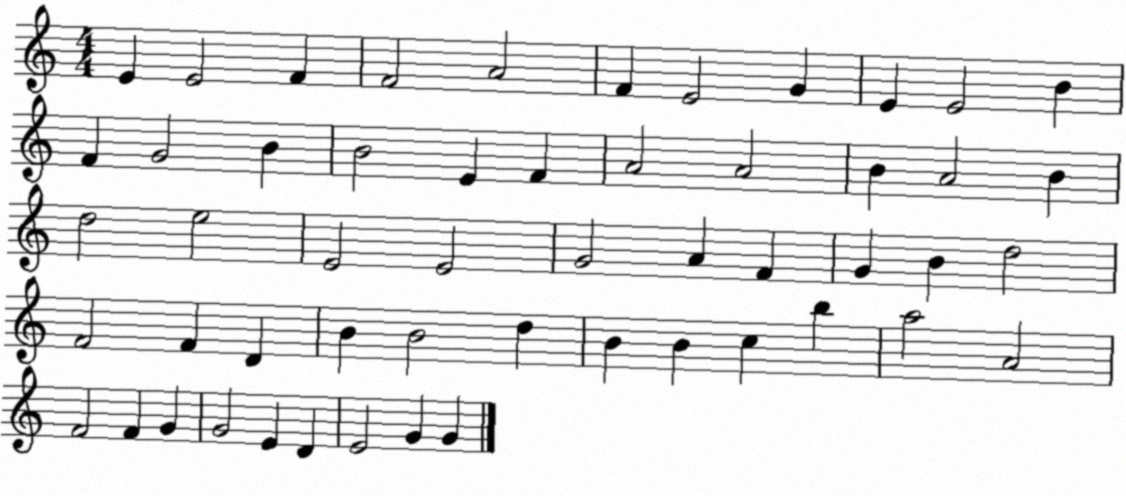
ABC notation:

X:1
T:
M:4/4
L:1/8
K:C
E2 E4 F2 | F4 A4 | F2 E4 G2 | E2 E4 B2 |
F2 G4 B2 | B4 E2 F2 | A4 A4 | B2 A4 B2 |
d4 e4 | E4 E4 | G4 A2 F2 | G2 B2 d4 |
F4 F2 D2 | B2 B4 d2 | B2 B2 c2 b2 | a4 A4 |
F4 F2 G2 | G4 E2 D2 | E4 G2 G2 |]